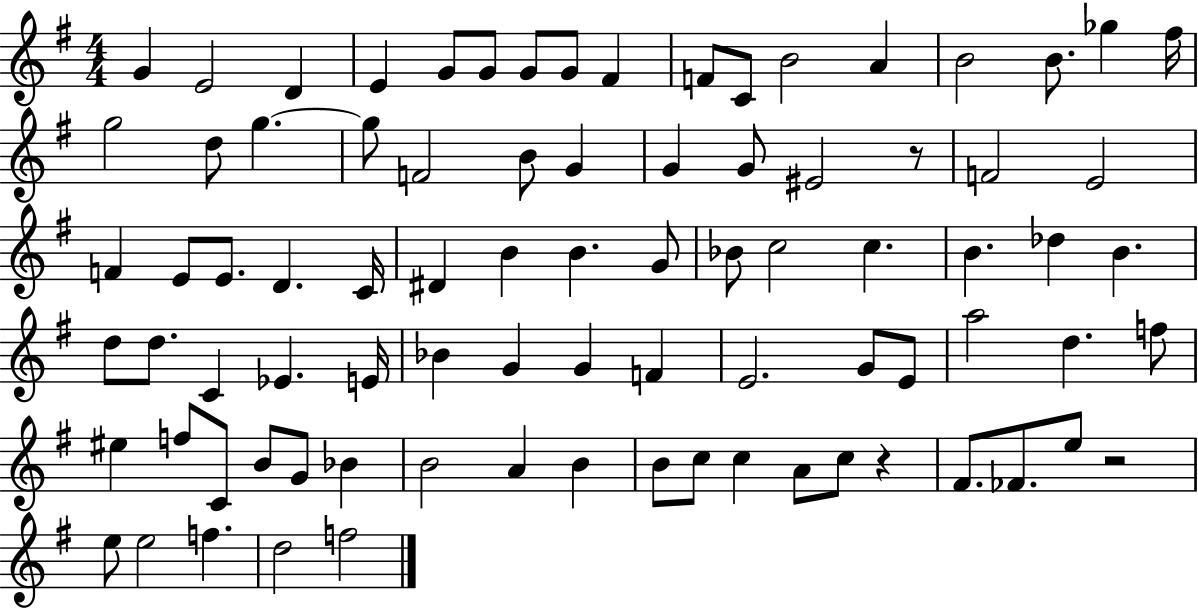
{
  \clef treble
  \numericTimeSignature
  \time 4/4
  \key g \major
  g'4 e'2 d'4 | e'4 g'8 g'8 g'8 g'8 fis'4 | f'8 c'8 b'2 a'4 | b'2 b'8. ges''4 fis''16 | \break g''2 d''8 g''4.~ | g''8 f'2 b'8 g'4 | g'4 g'8 eis'2 r8 | f'2 e'2 | \break f'4 e'8 e'8. d'4. c'16 | dis'4 b'4 b'4. g'8 | bes'8 c''2 c''4. | b'4. des''4 b'4. | \break d''8 d''8. c'4 ees'4. e'16 | bes'4 g'4 g'4 f'4 | e'2. g'8 e'8 | a''2 d''4. f''8 | \break eis''4 f''8 c'8 b'8 g'8 bes'4 | b'2 a'4 b'4 | b'8 c''8 c''4 a'8 c''8 r4 | fis'8. fes'8. e''8 r2 | \break e''8 e''2 f''4. | d''2 f''2 | \bar "|."
}